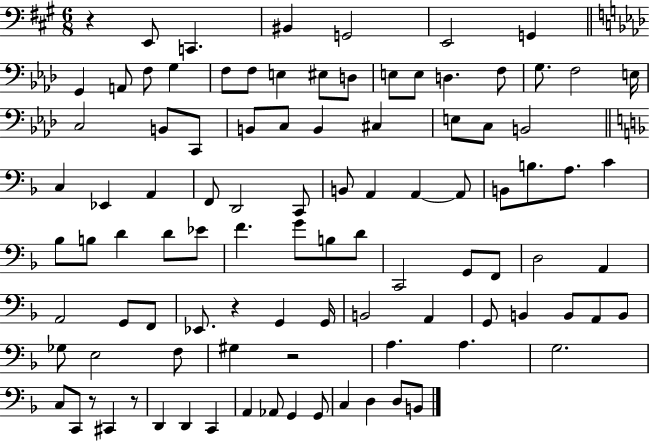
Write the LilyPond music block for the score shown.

{
  \clef bass
  \numericTimeSignature
  \time 6/8
  \key a \major
  r4 e,8 c,4. | bis,4 g,2 | e,2 g,4 | \bar "||" \break \key aes \major g,4 a,8 f8 g4 | f8 f8 e4 eis8 d8 | e8 e8 d4. f8 | g8. f2 e16 | \break c2 b,8 c,8 | b,8 c8 b,4 cis4 | e8 c8 b,2 | \bar "||" \break \key d \minor c4 ees,4 a,4 | f,8 d,2 c,8 | b,8 a,4 a,4~ a,8 | b,8 b8. a8. c'4 | \break bes8 b8 d'4 d'8 ees'8 | f'4. g'8 b8 d'8 | c,2 g,8 f,8 | d2 a,4 | \break a,2 g,8 f,8 | ees,8. r4 g,4 g,16 | b,2 a,4 | g,8 b,4 b,8 a,8 b,8 | \break ges8 e2 f8 | gis4 r2 | a4. a4. | g2. | \break c8 c,8 r8 cis,4 r8 | d,4 d,4 c,4 | a,4 aes,8 g,4 g,8 | c4 d4 d8 b,8 | \break \bar "|."
}